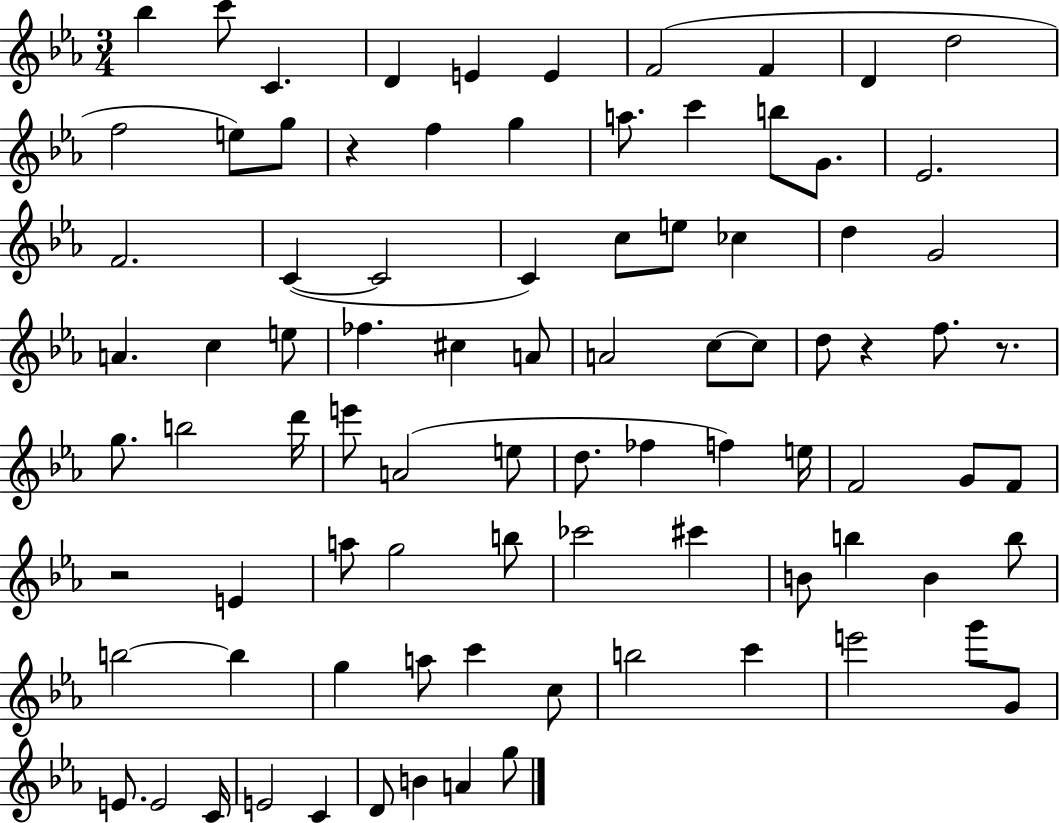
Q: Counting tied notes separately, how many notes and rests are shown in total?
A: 87